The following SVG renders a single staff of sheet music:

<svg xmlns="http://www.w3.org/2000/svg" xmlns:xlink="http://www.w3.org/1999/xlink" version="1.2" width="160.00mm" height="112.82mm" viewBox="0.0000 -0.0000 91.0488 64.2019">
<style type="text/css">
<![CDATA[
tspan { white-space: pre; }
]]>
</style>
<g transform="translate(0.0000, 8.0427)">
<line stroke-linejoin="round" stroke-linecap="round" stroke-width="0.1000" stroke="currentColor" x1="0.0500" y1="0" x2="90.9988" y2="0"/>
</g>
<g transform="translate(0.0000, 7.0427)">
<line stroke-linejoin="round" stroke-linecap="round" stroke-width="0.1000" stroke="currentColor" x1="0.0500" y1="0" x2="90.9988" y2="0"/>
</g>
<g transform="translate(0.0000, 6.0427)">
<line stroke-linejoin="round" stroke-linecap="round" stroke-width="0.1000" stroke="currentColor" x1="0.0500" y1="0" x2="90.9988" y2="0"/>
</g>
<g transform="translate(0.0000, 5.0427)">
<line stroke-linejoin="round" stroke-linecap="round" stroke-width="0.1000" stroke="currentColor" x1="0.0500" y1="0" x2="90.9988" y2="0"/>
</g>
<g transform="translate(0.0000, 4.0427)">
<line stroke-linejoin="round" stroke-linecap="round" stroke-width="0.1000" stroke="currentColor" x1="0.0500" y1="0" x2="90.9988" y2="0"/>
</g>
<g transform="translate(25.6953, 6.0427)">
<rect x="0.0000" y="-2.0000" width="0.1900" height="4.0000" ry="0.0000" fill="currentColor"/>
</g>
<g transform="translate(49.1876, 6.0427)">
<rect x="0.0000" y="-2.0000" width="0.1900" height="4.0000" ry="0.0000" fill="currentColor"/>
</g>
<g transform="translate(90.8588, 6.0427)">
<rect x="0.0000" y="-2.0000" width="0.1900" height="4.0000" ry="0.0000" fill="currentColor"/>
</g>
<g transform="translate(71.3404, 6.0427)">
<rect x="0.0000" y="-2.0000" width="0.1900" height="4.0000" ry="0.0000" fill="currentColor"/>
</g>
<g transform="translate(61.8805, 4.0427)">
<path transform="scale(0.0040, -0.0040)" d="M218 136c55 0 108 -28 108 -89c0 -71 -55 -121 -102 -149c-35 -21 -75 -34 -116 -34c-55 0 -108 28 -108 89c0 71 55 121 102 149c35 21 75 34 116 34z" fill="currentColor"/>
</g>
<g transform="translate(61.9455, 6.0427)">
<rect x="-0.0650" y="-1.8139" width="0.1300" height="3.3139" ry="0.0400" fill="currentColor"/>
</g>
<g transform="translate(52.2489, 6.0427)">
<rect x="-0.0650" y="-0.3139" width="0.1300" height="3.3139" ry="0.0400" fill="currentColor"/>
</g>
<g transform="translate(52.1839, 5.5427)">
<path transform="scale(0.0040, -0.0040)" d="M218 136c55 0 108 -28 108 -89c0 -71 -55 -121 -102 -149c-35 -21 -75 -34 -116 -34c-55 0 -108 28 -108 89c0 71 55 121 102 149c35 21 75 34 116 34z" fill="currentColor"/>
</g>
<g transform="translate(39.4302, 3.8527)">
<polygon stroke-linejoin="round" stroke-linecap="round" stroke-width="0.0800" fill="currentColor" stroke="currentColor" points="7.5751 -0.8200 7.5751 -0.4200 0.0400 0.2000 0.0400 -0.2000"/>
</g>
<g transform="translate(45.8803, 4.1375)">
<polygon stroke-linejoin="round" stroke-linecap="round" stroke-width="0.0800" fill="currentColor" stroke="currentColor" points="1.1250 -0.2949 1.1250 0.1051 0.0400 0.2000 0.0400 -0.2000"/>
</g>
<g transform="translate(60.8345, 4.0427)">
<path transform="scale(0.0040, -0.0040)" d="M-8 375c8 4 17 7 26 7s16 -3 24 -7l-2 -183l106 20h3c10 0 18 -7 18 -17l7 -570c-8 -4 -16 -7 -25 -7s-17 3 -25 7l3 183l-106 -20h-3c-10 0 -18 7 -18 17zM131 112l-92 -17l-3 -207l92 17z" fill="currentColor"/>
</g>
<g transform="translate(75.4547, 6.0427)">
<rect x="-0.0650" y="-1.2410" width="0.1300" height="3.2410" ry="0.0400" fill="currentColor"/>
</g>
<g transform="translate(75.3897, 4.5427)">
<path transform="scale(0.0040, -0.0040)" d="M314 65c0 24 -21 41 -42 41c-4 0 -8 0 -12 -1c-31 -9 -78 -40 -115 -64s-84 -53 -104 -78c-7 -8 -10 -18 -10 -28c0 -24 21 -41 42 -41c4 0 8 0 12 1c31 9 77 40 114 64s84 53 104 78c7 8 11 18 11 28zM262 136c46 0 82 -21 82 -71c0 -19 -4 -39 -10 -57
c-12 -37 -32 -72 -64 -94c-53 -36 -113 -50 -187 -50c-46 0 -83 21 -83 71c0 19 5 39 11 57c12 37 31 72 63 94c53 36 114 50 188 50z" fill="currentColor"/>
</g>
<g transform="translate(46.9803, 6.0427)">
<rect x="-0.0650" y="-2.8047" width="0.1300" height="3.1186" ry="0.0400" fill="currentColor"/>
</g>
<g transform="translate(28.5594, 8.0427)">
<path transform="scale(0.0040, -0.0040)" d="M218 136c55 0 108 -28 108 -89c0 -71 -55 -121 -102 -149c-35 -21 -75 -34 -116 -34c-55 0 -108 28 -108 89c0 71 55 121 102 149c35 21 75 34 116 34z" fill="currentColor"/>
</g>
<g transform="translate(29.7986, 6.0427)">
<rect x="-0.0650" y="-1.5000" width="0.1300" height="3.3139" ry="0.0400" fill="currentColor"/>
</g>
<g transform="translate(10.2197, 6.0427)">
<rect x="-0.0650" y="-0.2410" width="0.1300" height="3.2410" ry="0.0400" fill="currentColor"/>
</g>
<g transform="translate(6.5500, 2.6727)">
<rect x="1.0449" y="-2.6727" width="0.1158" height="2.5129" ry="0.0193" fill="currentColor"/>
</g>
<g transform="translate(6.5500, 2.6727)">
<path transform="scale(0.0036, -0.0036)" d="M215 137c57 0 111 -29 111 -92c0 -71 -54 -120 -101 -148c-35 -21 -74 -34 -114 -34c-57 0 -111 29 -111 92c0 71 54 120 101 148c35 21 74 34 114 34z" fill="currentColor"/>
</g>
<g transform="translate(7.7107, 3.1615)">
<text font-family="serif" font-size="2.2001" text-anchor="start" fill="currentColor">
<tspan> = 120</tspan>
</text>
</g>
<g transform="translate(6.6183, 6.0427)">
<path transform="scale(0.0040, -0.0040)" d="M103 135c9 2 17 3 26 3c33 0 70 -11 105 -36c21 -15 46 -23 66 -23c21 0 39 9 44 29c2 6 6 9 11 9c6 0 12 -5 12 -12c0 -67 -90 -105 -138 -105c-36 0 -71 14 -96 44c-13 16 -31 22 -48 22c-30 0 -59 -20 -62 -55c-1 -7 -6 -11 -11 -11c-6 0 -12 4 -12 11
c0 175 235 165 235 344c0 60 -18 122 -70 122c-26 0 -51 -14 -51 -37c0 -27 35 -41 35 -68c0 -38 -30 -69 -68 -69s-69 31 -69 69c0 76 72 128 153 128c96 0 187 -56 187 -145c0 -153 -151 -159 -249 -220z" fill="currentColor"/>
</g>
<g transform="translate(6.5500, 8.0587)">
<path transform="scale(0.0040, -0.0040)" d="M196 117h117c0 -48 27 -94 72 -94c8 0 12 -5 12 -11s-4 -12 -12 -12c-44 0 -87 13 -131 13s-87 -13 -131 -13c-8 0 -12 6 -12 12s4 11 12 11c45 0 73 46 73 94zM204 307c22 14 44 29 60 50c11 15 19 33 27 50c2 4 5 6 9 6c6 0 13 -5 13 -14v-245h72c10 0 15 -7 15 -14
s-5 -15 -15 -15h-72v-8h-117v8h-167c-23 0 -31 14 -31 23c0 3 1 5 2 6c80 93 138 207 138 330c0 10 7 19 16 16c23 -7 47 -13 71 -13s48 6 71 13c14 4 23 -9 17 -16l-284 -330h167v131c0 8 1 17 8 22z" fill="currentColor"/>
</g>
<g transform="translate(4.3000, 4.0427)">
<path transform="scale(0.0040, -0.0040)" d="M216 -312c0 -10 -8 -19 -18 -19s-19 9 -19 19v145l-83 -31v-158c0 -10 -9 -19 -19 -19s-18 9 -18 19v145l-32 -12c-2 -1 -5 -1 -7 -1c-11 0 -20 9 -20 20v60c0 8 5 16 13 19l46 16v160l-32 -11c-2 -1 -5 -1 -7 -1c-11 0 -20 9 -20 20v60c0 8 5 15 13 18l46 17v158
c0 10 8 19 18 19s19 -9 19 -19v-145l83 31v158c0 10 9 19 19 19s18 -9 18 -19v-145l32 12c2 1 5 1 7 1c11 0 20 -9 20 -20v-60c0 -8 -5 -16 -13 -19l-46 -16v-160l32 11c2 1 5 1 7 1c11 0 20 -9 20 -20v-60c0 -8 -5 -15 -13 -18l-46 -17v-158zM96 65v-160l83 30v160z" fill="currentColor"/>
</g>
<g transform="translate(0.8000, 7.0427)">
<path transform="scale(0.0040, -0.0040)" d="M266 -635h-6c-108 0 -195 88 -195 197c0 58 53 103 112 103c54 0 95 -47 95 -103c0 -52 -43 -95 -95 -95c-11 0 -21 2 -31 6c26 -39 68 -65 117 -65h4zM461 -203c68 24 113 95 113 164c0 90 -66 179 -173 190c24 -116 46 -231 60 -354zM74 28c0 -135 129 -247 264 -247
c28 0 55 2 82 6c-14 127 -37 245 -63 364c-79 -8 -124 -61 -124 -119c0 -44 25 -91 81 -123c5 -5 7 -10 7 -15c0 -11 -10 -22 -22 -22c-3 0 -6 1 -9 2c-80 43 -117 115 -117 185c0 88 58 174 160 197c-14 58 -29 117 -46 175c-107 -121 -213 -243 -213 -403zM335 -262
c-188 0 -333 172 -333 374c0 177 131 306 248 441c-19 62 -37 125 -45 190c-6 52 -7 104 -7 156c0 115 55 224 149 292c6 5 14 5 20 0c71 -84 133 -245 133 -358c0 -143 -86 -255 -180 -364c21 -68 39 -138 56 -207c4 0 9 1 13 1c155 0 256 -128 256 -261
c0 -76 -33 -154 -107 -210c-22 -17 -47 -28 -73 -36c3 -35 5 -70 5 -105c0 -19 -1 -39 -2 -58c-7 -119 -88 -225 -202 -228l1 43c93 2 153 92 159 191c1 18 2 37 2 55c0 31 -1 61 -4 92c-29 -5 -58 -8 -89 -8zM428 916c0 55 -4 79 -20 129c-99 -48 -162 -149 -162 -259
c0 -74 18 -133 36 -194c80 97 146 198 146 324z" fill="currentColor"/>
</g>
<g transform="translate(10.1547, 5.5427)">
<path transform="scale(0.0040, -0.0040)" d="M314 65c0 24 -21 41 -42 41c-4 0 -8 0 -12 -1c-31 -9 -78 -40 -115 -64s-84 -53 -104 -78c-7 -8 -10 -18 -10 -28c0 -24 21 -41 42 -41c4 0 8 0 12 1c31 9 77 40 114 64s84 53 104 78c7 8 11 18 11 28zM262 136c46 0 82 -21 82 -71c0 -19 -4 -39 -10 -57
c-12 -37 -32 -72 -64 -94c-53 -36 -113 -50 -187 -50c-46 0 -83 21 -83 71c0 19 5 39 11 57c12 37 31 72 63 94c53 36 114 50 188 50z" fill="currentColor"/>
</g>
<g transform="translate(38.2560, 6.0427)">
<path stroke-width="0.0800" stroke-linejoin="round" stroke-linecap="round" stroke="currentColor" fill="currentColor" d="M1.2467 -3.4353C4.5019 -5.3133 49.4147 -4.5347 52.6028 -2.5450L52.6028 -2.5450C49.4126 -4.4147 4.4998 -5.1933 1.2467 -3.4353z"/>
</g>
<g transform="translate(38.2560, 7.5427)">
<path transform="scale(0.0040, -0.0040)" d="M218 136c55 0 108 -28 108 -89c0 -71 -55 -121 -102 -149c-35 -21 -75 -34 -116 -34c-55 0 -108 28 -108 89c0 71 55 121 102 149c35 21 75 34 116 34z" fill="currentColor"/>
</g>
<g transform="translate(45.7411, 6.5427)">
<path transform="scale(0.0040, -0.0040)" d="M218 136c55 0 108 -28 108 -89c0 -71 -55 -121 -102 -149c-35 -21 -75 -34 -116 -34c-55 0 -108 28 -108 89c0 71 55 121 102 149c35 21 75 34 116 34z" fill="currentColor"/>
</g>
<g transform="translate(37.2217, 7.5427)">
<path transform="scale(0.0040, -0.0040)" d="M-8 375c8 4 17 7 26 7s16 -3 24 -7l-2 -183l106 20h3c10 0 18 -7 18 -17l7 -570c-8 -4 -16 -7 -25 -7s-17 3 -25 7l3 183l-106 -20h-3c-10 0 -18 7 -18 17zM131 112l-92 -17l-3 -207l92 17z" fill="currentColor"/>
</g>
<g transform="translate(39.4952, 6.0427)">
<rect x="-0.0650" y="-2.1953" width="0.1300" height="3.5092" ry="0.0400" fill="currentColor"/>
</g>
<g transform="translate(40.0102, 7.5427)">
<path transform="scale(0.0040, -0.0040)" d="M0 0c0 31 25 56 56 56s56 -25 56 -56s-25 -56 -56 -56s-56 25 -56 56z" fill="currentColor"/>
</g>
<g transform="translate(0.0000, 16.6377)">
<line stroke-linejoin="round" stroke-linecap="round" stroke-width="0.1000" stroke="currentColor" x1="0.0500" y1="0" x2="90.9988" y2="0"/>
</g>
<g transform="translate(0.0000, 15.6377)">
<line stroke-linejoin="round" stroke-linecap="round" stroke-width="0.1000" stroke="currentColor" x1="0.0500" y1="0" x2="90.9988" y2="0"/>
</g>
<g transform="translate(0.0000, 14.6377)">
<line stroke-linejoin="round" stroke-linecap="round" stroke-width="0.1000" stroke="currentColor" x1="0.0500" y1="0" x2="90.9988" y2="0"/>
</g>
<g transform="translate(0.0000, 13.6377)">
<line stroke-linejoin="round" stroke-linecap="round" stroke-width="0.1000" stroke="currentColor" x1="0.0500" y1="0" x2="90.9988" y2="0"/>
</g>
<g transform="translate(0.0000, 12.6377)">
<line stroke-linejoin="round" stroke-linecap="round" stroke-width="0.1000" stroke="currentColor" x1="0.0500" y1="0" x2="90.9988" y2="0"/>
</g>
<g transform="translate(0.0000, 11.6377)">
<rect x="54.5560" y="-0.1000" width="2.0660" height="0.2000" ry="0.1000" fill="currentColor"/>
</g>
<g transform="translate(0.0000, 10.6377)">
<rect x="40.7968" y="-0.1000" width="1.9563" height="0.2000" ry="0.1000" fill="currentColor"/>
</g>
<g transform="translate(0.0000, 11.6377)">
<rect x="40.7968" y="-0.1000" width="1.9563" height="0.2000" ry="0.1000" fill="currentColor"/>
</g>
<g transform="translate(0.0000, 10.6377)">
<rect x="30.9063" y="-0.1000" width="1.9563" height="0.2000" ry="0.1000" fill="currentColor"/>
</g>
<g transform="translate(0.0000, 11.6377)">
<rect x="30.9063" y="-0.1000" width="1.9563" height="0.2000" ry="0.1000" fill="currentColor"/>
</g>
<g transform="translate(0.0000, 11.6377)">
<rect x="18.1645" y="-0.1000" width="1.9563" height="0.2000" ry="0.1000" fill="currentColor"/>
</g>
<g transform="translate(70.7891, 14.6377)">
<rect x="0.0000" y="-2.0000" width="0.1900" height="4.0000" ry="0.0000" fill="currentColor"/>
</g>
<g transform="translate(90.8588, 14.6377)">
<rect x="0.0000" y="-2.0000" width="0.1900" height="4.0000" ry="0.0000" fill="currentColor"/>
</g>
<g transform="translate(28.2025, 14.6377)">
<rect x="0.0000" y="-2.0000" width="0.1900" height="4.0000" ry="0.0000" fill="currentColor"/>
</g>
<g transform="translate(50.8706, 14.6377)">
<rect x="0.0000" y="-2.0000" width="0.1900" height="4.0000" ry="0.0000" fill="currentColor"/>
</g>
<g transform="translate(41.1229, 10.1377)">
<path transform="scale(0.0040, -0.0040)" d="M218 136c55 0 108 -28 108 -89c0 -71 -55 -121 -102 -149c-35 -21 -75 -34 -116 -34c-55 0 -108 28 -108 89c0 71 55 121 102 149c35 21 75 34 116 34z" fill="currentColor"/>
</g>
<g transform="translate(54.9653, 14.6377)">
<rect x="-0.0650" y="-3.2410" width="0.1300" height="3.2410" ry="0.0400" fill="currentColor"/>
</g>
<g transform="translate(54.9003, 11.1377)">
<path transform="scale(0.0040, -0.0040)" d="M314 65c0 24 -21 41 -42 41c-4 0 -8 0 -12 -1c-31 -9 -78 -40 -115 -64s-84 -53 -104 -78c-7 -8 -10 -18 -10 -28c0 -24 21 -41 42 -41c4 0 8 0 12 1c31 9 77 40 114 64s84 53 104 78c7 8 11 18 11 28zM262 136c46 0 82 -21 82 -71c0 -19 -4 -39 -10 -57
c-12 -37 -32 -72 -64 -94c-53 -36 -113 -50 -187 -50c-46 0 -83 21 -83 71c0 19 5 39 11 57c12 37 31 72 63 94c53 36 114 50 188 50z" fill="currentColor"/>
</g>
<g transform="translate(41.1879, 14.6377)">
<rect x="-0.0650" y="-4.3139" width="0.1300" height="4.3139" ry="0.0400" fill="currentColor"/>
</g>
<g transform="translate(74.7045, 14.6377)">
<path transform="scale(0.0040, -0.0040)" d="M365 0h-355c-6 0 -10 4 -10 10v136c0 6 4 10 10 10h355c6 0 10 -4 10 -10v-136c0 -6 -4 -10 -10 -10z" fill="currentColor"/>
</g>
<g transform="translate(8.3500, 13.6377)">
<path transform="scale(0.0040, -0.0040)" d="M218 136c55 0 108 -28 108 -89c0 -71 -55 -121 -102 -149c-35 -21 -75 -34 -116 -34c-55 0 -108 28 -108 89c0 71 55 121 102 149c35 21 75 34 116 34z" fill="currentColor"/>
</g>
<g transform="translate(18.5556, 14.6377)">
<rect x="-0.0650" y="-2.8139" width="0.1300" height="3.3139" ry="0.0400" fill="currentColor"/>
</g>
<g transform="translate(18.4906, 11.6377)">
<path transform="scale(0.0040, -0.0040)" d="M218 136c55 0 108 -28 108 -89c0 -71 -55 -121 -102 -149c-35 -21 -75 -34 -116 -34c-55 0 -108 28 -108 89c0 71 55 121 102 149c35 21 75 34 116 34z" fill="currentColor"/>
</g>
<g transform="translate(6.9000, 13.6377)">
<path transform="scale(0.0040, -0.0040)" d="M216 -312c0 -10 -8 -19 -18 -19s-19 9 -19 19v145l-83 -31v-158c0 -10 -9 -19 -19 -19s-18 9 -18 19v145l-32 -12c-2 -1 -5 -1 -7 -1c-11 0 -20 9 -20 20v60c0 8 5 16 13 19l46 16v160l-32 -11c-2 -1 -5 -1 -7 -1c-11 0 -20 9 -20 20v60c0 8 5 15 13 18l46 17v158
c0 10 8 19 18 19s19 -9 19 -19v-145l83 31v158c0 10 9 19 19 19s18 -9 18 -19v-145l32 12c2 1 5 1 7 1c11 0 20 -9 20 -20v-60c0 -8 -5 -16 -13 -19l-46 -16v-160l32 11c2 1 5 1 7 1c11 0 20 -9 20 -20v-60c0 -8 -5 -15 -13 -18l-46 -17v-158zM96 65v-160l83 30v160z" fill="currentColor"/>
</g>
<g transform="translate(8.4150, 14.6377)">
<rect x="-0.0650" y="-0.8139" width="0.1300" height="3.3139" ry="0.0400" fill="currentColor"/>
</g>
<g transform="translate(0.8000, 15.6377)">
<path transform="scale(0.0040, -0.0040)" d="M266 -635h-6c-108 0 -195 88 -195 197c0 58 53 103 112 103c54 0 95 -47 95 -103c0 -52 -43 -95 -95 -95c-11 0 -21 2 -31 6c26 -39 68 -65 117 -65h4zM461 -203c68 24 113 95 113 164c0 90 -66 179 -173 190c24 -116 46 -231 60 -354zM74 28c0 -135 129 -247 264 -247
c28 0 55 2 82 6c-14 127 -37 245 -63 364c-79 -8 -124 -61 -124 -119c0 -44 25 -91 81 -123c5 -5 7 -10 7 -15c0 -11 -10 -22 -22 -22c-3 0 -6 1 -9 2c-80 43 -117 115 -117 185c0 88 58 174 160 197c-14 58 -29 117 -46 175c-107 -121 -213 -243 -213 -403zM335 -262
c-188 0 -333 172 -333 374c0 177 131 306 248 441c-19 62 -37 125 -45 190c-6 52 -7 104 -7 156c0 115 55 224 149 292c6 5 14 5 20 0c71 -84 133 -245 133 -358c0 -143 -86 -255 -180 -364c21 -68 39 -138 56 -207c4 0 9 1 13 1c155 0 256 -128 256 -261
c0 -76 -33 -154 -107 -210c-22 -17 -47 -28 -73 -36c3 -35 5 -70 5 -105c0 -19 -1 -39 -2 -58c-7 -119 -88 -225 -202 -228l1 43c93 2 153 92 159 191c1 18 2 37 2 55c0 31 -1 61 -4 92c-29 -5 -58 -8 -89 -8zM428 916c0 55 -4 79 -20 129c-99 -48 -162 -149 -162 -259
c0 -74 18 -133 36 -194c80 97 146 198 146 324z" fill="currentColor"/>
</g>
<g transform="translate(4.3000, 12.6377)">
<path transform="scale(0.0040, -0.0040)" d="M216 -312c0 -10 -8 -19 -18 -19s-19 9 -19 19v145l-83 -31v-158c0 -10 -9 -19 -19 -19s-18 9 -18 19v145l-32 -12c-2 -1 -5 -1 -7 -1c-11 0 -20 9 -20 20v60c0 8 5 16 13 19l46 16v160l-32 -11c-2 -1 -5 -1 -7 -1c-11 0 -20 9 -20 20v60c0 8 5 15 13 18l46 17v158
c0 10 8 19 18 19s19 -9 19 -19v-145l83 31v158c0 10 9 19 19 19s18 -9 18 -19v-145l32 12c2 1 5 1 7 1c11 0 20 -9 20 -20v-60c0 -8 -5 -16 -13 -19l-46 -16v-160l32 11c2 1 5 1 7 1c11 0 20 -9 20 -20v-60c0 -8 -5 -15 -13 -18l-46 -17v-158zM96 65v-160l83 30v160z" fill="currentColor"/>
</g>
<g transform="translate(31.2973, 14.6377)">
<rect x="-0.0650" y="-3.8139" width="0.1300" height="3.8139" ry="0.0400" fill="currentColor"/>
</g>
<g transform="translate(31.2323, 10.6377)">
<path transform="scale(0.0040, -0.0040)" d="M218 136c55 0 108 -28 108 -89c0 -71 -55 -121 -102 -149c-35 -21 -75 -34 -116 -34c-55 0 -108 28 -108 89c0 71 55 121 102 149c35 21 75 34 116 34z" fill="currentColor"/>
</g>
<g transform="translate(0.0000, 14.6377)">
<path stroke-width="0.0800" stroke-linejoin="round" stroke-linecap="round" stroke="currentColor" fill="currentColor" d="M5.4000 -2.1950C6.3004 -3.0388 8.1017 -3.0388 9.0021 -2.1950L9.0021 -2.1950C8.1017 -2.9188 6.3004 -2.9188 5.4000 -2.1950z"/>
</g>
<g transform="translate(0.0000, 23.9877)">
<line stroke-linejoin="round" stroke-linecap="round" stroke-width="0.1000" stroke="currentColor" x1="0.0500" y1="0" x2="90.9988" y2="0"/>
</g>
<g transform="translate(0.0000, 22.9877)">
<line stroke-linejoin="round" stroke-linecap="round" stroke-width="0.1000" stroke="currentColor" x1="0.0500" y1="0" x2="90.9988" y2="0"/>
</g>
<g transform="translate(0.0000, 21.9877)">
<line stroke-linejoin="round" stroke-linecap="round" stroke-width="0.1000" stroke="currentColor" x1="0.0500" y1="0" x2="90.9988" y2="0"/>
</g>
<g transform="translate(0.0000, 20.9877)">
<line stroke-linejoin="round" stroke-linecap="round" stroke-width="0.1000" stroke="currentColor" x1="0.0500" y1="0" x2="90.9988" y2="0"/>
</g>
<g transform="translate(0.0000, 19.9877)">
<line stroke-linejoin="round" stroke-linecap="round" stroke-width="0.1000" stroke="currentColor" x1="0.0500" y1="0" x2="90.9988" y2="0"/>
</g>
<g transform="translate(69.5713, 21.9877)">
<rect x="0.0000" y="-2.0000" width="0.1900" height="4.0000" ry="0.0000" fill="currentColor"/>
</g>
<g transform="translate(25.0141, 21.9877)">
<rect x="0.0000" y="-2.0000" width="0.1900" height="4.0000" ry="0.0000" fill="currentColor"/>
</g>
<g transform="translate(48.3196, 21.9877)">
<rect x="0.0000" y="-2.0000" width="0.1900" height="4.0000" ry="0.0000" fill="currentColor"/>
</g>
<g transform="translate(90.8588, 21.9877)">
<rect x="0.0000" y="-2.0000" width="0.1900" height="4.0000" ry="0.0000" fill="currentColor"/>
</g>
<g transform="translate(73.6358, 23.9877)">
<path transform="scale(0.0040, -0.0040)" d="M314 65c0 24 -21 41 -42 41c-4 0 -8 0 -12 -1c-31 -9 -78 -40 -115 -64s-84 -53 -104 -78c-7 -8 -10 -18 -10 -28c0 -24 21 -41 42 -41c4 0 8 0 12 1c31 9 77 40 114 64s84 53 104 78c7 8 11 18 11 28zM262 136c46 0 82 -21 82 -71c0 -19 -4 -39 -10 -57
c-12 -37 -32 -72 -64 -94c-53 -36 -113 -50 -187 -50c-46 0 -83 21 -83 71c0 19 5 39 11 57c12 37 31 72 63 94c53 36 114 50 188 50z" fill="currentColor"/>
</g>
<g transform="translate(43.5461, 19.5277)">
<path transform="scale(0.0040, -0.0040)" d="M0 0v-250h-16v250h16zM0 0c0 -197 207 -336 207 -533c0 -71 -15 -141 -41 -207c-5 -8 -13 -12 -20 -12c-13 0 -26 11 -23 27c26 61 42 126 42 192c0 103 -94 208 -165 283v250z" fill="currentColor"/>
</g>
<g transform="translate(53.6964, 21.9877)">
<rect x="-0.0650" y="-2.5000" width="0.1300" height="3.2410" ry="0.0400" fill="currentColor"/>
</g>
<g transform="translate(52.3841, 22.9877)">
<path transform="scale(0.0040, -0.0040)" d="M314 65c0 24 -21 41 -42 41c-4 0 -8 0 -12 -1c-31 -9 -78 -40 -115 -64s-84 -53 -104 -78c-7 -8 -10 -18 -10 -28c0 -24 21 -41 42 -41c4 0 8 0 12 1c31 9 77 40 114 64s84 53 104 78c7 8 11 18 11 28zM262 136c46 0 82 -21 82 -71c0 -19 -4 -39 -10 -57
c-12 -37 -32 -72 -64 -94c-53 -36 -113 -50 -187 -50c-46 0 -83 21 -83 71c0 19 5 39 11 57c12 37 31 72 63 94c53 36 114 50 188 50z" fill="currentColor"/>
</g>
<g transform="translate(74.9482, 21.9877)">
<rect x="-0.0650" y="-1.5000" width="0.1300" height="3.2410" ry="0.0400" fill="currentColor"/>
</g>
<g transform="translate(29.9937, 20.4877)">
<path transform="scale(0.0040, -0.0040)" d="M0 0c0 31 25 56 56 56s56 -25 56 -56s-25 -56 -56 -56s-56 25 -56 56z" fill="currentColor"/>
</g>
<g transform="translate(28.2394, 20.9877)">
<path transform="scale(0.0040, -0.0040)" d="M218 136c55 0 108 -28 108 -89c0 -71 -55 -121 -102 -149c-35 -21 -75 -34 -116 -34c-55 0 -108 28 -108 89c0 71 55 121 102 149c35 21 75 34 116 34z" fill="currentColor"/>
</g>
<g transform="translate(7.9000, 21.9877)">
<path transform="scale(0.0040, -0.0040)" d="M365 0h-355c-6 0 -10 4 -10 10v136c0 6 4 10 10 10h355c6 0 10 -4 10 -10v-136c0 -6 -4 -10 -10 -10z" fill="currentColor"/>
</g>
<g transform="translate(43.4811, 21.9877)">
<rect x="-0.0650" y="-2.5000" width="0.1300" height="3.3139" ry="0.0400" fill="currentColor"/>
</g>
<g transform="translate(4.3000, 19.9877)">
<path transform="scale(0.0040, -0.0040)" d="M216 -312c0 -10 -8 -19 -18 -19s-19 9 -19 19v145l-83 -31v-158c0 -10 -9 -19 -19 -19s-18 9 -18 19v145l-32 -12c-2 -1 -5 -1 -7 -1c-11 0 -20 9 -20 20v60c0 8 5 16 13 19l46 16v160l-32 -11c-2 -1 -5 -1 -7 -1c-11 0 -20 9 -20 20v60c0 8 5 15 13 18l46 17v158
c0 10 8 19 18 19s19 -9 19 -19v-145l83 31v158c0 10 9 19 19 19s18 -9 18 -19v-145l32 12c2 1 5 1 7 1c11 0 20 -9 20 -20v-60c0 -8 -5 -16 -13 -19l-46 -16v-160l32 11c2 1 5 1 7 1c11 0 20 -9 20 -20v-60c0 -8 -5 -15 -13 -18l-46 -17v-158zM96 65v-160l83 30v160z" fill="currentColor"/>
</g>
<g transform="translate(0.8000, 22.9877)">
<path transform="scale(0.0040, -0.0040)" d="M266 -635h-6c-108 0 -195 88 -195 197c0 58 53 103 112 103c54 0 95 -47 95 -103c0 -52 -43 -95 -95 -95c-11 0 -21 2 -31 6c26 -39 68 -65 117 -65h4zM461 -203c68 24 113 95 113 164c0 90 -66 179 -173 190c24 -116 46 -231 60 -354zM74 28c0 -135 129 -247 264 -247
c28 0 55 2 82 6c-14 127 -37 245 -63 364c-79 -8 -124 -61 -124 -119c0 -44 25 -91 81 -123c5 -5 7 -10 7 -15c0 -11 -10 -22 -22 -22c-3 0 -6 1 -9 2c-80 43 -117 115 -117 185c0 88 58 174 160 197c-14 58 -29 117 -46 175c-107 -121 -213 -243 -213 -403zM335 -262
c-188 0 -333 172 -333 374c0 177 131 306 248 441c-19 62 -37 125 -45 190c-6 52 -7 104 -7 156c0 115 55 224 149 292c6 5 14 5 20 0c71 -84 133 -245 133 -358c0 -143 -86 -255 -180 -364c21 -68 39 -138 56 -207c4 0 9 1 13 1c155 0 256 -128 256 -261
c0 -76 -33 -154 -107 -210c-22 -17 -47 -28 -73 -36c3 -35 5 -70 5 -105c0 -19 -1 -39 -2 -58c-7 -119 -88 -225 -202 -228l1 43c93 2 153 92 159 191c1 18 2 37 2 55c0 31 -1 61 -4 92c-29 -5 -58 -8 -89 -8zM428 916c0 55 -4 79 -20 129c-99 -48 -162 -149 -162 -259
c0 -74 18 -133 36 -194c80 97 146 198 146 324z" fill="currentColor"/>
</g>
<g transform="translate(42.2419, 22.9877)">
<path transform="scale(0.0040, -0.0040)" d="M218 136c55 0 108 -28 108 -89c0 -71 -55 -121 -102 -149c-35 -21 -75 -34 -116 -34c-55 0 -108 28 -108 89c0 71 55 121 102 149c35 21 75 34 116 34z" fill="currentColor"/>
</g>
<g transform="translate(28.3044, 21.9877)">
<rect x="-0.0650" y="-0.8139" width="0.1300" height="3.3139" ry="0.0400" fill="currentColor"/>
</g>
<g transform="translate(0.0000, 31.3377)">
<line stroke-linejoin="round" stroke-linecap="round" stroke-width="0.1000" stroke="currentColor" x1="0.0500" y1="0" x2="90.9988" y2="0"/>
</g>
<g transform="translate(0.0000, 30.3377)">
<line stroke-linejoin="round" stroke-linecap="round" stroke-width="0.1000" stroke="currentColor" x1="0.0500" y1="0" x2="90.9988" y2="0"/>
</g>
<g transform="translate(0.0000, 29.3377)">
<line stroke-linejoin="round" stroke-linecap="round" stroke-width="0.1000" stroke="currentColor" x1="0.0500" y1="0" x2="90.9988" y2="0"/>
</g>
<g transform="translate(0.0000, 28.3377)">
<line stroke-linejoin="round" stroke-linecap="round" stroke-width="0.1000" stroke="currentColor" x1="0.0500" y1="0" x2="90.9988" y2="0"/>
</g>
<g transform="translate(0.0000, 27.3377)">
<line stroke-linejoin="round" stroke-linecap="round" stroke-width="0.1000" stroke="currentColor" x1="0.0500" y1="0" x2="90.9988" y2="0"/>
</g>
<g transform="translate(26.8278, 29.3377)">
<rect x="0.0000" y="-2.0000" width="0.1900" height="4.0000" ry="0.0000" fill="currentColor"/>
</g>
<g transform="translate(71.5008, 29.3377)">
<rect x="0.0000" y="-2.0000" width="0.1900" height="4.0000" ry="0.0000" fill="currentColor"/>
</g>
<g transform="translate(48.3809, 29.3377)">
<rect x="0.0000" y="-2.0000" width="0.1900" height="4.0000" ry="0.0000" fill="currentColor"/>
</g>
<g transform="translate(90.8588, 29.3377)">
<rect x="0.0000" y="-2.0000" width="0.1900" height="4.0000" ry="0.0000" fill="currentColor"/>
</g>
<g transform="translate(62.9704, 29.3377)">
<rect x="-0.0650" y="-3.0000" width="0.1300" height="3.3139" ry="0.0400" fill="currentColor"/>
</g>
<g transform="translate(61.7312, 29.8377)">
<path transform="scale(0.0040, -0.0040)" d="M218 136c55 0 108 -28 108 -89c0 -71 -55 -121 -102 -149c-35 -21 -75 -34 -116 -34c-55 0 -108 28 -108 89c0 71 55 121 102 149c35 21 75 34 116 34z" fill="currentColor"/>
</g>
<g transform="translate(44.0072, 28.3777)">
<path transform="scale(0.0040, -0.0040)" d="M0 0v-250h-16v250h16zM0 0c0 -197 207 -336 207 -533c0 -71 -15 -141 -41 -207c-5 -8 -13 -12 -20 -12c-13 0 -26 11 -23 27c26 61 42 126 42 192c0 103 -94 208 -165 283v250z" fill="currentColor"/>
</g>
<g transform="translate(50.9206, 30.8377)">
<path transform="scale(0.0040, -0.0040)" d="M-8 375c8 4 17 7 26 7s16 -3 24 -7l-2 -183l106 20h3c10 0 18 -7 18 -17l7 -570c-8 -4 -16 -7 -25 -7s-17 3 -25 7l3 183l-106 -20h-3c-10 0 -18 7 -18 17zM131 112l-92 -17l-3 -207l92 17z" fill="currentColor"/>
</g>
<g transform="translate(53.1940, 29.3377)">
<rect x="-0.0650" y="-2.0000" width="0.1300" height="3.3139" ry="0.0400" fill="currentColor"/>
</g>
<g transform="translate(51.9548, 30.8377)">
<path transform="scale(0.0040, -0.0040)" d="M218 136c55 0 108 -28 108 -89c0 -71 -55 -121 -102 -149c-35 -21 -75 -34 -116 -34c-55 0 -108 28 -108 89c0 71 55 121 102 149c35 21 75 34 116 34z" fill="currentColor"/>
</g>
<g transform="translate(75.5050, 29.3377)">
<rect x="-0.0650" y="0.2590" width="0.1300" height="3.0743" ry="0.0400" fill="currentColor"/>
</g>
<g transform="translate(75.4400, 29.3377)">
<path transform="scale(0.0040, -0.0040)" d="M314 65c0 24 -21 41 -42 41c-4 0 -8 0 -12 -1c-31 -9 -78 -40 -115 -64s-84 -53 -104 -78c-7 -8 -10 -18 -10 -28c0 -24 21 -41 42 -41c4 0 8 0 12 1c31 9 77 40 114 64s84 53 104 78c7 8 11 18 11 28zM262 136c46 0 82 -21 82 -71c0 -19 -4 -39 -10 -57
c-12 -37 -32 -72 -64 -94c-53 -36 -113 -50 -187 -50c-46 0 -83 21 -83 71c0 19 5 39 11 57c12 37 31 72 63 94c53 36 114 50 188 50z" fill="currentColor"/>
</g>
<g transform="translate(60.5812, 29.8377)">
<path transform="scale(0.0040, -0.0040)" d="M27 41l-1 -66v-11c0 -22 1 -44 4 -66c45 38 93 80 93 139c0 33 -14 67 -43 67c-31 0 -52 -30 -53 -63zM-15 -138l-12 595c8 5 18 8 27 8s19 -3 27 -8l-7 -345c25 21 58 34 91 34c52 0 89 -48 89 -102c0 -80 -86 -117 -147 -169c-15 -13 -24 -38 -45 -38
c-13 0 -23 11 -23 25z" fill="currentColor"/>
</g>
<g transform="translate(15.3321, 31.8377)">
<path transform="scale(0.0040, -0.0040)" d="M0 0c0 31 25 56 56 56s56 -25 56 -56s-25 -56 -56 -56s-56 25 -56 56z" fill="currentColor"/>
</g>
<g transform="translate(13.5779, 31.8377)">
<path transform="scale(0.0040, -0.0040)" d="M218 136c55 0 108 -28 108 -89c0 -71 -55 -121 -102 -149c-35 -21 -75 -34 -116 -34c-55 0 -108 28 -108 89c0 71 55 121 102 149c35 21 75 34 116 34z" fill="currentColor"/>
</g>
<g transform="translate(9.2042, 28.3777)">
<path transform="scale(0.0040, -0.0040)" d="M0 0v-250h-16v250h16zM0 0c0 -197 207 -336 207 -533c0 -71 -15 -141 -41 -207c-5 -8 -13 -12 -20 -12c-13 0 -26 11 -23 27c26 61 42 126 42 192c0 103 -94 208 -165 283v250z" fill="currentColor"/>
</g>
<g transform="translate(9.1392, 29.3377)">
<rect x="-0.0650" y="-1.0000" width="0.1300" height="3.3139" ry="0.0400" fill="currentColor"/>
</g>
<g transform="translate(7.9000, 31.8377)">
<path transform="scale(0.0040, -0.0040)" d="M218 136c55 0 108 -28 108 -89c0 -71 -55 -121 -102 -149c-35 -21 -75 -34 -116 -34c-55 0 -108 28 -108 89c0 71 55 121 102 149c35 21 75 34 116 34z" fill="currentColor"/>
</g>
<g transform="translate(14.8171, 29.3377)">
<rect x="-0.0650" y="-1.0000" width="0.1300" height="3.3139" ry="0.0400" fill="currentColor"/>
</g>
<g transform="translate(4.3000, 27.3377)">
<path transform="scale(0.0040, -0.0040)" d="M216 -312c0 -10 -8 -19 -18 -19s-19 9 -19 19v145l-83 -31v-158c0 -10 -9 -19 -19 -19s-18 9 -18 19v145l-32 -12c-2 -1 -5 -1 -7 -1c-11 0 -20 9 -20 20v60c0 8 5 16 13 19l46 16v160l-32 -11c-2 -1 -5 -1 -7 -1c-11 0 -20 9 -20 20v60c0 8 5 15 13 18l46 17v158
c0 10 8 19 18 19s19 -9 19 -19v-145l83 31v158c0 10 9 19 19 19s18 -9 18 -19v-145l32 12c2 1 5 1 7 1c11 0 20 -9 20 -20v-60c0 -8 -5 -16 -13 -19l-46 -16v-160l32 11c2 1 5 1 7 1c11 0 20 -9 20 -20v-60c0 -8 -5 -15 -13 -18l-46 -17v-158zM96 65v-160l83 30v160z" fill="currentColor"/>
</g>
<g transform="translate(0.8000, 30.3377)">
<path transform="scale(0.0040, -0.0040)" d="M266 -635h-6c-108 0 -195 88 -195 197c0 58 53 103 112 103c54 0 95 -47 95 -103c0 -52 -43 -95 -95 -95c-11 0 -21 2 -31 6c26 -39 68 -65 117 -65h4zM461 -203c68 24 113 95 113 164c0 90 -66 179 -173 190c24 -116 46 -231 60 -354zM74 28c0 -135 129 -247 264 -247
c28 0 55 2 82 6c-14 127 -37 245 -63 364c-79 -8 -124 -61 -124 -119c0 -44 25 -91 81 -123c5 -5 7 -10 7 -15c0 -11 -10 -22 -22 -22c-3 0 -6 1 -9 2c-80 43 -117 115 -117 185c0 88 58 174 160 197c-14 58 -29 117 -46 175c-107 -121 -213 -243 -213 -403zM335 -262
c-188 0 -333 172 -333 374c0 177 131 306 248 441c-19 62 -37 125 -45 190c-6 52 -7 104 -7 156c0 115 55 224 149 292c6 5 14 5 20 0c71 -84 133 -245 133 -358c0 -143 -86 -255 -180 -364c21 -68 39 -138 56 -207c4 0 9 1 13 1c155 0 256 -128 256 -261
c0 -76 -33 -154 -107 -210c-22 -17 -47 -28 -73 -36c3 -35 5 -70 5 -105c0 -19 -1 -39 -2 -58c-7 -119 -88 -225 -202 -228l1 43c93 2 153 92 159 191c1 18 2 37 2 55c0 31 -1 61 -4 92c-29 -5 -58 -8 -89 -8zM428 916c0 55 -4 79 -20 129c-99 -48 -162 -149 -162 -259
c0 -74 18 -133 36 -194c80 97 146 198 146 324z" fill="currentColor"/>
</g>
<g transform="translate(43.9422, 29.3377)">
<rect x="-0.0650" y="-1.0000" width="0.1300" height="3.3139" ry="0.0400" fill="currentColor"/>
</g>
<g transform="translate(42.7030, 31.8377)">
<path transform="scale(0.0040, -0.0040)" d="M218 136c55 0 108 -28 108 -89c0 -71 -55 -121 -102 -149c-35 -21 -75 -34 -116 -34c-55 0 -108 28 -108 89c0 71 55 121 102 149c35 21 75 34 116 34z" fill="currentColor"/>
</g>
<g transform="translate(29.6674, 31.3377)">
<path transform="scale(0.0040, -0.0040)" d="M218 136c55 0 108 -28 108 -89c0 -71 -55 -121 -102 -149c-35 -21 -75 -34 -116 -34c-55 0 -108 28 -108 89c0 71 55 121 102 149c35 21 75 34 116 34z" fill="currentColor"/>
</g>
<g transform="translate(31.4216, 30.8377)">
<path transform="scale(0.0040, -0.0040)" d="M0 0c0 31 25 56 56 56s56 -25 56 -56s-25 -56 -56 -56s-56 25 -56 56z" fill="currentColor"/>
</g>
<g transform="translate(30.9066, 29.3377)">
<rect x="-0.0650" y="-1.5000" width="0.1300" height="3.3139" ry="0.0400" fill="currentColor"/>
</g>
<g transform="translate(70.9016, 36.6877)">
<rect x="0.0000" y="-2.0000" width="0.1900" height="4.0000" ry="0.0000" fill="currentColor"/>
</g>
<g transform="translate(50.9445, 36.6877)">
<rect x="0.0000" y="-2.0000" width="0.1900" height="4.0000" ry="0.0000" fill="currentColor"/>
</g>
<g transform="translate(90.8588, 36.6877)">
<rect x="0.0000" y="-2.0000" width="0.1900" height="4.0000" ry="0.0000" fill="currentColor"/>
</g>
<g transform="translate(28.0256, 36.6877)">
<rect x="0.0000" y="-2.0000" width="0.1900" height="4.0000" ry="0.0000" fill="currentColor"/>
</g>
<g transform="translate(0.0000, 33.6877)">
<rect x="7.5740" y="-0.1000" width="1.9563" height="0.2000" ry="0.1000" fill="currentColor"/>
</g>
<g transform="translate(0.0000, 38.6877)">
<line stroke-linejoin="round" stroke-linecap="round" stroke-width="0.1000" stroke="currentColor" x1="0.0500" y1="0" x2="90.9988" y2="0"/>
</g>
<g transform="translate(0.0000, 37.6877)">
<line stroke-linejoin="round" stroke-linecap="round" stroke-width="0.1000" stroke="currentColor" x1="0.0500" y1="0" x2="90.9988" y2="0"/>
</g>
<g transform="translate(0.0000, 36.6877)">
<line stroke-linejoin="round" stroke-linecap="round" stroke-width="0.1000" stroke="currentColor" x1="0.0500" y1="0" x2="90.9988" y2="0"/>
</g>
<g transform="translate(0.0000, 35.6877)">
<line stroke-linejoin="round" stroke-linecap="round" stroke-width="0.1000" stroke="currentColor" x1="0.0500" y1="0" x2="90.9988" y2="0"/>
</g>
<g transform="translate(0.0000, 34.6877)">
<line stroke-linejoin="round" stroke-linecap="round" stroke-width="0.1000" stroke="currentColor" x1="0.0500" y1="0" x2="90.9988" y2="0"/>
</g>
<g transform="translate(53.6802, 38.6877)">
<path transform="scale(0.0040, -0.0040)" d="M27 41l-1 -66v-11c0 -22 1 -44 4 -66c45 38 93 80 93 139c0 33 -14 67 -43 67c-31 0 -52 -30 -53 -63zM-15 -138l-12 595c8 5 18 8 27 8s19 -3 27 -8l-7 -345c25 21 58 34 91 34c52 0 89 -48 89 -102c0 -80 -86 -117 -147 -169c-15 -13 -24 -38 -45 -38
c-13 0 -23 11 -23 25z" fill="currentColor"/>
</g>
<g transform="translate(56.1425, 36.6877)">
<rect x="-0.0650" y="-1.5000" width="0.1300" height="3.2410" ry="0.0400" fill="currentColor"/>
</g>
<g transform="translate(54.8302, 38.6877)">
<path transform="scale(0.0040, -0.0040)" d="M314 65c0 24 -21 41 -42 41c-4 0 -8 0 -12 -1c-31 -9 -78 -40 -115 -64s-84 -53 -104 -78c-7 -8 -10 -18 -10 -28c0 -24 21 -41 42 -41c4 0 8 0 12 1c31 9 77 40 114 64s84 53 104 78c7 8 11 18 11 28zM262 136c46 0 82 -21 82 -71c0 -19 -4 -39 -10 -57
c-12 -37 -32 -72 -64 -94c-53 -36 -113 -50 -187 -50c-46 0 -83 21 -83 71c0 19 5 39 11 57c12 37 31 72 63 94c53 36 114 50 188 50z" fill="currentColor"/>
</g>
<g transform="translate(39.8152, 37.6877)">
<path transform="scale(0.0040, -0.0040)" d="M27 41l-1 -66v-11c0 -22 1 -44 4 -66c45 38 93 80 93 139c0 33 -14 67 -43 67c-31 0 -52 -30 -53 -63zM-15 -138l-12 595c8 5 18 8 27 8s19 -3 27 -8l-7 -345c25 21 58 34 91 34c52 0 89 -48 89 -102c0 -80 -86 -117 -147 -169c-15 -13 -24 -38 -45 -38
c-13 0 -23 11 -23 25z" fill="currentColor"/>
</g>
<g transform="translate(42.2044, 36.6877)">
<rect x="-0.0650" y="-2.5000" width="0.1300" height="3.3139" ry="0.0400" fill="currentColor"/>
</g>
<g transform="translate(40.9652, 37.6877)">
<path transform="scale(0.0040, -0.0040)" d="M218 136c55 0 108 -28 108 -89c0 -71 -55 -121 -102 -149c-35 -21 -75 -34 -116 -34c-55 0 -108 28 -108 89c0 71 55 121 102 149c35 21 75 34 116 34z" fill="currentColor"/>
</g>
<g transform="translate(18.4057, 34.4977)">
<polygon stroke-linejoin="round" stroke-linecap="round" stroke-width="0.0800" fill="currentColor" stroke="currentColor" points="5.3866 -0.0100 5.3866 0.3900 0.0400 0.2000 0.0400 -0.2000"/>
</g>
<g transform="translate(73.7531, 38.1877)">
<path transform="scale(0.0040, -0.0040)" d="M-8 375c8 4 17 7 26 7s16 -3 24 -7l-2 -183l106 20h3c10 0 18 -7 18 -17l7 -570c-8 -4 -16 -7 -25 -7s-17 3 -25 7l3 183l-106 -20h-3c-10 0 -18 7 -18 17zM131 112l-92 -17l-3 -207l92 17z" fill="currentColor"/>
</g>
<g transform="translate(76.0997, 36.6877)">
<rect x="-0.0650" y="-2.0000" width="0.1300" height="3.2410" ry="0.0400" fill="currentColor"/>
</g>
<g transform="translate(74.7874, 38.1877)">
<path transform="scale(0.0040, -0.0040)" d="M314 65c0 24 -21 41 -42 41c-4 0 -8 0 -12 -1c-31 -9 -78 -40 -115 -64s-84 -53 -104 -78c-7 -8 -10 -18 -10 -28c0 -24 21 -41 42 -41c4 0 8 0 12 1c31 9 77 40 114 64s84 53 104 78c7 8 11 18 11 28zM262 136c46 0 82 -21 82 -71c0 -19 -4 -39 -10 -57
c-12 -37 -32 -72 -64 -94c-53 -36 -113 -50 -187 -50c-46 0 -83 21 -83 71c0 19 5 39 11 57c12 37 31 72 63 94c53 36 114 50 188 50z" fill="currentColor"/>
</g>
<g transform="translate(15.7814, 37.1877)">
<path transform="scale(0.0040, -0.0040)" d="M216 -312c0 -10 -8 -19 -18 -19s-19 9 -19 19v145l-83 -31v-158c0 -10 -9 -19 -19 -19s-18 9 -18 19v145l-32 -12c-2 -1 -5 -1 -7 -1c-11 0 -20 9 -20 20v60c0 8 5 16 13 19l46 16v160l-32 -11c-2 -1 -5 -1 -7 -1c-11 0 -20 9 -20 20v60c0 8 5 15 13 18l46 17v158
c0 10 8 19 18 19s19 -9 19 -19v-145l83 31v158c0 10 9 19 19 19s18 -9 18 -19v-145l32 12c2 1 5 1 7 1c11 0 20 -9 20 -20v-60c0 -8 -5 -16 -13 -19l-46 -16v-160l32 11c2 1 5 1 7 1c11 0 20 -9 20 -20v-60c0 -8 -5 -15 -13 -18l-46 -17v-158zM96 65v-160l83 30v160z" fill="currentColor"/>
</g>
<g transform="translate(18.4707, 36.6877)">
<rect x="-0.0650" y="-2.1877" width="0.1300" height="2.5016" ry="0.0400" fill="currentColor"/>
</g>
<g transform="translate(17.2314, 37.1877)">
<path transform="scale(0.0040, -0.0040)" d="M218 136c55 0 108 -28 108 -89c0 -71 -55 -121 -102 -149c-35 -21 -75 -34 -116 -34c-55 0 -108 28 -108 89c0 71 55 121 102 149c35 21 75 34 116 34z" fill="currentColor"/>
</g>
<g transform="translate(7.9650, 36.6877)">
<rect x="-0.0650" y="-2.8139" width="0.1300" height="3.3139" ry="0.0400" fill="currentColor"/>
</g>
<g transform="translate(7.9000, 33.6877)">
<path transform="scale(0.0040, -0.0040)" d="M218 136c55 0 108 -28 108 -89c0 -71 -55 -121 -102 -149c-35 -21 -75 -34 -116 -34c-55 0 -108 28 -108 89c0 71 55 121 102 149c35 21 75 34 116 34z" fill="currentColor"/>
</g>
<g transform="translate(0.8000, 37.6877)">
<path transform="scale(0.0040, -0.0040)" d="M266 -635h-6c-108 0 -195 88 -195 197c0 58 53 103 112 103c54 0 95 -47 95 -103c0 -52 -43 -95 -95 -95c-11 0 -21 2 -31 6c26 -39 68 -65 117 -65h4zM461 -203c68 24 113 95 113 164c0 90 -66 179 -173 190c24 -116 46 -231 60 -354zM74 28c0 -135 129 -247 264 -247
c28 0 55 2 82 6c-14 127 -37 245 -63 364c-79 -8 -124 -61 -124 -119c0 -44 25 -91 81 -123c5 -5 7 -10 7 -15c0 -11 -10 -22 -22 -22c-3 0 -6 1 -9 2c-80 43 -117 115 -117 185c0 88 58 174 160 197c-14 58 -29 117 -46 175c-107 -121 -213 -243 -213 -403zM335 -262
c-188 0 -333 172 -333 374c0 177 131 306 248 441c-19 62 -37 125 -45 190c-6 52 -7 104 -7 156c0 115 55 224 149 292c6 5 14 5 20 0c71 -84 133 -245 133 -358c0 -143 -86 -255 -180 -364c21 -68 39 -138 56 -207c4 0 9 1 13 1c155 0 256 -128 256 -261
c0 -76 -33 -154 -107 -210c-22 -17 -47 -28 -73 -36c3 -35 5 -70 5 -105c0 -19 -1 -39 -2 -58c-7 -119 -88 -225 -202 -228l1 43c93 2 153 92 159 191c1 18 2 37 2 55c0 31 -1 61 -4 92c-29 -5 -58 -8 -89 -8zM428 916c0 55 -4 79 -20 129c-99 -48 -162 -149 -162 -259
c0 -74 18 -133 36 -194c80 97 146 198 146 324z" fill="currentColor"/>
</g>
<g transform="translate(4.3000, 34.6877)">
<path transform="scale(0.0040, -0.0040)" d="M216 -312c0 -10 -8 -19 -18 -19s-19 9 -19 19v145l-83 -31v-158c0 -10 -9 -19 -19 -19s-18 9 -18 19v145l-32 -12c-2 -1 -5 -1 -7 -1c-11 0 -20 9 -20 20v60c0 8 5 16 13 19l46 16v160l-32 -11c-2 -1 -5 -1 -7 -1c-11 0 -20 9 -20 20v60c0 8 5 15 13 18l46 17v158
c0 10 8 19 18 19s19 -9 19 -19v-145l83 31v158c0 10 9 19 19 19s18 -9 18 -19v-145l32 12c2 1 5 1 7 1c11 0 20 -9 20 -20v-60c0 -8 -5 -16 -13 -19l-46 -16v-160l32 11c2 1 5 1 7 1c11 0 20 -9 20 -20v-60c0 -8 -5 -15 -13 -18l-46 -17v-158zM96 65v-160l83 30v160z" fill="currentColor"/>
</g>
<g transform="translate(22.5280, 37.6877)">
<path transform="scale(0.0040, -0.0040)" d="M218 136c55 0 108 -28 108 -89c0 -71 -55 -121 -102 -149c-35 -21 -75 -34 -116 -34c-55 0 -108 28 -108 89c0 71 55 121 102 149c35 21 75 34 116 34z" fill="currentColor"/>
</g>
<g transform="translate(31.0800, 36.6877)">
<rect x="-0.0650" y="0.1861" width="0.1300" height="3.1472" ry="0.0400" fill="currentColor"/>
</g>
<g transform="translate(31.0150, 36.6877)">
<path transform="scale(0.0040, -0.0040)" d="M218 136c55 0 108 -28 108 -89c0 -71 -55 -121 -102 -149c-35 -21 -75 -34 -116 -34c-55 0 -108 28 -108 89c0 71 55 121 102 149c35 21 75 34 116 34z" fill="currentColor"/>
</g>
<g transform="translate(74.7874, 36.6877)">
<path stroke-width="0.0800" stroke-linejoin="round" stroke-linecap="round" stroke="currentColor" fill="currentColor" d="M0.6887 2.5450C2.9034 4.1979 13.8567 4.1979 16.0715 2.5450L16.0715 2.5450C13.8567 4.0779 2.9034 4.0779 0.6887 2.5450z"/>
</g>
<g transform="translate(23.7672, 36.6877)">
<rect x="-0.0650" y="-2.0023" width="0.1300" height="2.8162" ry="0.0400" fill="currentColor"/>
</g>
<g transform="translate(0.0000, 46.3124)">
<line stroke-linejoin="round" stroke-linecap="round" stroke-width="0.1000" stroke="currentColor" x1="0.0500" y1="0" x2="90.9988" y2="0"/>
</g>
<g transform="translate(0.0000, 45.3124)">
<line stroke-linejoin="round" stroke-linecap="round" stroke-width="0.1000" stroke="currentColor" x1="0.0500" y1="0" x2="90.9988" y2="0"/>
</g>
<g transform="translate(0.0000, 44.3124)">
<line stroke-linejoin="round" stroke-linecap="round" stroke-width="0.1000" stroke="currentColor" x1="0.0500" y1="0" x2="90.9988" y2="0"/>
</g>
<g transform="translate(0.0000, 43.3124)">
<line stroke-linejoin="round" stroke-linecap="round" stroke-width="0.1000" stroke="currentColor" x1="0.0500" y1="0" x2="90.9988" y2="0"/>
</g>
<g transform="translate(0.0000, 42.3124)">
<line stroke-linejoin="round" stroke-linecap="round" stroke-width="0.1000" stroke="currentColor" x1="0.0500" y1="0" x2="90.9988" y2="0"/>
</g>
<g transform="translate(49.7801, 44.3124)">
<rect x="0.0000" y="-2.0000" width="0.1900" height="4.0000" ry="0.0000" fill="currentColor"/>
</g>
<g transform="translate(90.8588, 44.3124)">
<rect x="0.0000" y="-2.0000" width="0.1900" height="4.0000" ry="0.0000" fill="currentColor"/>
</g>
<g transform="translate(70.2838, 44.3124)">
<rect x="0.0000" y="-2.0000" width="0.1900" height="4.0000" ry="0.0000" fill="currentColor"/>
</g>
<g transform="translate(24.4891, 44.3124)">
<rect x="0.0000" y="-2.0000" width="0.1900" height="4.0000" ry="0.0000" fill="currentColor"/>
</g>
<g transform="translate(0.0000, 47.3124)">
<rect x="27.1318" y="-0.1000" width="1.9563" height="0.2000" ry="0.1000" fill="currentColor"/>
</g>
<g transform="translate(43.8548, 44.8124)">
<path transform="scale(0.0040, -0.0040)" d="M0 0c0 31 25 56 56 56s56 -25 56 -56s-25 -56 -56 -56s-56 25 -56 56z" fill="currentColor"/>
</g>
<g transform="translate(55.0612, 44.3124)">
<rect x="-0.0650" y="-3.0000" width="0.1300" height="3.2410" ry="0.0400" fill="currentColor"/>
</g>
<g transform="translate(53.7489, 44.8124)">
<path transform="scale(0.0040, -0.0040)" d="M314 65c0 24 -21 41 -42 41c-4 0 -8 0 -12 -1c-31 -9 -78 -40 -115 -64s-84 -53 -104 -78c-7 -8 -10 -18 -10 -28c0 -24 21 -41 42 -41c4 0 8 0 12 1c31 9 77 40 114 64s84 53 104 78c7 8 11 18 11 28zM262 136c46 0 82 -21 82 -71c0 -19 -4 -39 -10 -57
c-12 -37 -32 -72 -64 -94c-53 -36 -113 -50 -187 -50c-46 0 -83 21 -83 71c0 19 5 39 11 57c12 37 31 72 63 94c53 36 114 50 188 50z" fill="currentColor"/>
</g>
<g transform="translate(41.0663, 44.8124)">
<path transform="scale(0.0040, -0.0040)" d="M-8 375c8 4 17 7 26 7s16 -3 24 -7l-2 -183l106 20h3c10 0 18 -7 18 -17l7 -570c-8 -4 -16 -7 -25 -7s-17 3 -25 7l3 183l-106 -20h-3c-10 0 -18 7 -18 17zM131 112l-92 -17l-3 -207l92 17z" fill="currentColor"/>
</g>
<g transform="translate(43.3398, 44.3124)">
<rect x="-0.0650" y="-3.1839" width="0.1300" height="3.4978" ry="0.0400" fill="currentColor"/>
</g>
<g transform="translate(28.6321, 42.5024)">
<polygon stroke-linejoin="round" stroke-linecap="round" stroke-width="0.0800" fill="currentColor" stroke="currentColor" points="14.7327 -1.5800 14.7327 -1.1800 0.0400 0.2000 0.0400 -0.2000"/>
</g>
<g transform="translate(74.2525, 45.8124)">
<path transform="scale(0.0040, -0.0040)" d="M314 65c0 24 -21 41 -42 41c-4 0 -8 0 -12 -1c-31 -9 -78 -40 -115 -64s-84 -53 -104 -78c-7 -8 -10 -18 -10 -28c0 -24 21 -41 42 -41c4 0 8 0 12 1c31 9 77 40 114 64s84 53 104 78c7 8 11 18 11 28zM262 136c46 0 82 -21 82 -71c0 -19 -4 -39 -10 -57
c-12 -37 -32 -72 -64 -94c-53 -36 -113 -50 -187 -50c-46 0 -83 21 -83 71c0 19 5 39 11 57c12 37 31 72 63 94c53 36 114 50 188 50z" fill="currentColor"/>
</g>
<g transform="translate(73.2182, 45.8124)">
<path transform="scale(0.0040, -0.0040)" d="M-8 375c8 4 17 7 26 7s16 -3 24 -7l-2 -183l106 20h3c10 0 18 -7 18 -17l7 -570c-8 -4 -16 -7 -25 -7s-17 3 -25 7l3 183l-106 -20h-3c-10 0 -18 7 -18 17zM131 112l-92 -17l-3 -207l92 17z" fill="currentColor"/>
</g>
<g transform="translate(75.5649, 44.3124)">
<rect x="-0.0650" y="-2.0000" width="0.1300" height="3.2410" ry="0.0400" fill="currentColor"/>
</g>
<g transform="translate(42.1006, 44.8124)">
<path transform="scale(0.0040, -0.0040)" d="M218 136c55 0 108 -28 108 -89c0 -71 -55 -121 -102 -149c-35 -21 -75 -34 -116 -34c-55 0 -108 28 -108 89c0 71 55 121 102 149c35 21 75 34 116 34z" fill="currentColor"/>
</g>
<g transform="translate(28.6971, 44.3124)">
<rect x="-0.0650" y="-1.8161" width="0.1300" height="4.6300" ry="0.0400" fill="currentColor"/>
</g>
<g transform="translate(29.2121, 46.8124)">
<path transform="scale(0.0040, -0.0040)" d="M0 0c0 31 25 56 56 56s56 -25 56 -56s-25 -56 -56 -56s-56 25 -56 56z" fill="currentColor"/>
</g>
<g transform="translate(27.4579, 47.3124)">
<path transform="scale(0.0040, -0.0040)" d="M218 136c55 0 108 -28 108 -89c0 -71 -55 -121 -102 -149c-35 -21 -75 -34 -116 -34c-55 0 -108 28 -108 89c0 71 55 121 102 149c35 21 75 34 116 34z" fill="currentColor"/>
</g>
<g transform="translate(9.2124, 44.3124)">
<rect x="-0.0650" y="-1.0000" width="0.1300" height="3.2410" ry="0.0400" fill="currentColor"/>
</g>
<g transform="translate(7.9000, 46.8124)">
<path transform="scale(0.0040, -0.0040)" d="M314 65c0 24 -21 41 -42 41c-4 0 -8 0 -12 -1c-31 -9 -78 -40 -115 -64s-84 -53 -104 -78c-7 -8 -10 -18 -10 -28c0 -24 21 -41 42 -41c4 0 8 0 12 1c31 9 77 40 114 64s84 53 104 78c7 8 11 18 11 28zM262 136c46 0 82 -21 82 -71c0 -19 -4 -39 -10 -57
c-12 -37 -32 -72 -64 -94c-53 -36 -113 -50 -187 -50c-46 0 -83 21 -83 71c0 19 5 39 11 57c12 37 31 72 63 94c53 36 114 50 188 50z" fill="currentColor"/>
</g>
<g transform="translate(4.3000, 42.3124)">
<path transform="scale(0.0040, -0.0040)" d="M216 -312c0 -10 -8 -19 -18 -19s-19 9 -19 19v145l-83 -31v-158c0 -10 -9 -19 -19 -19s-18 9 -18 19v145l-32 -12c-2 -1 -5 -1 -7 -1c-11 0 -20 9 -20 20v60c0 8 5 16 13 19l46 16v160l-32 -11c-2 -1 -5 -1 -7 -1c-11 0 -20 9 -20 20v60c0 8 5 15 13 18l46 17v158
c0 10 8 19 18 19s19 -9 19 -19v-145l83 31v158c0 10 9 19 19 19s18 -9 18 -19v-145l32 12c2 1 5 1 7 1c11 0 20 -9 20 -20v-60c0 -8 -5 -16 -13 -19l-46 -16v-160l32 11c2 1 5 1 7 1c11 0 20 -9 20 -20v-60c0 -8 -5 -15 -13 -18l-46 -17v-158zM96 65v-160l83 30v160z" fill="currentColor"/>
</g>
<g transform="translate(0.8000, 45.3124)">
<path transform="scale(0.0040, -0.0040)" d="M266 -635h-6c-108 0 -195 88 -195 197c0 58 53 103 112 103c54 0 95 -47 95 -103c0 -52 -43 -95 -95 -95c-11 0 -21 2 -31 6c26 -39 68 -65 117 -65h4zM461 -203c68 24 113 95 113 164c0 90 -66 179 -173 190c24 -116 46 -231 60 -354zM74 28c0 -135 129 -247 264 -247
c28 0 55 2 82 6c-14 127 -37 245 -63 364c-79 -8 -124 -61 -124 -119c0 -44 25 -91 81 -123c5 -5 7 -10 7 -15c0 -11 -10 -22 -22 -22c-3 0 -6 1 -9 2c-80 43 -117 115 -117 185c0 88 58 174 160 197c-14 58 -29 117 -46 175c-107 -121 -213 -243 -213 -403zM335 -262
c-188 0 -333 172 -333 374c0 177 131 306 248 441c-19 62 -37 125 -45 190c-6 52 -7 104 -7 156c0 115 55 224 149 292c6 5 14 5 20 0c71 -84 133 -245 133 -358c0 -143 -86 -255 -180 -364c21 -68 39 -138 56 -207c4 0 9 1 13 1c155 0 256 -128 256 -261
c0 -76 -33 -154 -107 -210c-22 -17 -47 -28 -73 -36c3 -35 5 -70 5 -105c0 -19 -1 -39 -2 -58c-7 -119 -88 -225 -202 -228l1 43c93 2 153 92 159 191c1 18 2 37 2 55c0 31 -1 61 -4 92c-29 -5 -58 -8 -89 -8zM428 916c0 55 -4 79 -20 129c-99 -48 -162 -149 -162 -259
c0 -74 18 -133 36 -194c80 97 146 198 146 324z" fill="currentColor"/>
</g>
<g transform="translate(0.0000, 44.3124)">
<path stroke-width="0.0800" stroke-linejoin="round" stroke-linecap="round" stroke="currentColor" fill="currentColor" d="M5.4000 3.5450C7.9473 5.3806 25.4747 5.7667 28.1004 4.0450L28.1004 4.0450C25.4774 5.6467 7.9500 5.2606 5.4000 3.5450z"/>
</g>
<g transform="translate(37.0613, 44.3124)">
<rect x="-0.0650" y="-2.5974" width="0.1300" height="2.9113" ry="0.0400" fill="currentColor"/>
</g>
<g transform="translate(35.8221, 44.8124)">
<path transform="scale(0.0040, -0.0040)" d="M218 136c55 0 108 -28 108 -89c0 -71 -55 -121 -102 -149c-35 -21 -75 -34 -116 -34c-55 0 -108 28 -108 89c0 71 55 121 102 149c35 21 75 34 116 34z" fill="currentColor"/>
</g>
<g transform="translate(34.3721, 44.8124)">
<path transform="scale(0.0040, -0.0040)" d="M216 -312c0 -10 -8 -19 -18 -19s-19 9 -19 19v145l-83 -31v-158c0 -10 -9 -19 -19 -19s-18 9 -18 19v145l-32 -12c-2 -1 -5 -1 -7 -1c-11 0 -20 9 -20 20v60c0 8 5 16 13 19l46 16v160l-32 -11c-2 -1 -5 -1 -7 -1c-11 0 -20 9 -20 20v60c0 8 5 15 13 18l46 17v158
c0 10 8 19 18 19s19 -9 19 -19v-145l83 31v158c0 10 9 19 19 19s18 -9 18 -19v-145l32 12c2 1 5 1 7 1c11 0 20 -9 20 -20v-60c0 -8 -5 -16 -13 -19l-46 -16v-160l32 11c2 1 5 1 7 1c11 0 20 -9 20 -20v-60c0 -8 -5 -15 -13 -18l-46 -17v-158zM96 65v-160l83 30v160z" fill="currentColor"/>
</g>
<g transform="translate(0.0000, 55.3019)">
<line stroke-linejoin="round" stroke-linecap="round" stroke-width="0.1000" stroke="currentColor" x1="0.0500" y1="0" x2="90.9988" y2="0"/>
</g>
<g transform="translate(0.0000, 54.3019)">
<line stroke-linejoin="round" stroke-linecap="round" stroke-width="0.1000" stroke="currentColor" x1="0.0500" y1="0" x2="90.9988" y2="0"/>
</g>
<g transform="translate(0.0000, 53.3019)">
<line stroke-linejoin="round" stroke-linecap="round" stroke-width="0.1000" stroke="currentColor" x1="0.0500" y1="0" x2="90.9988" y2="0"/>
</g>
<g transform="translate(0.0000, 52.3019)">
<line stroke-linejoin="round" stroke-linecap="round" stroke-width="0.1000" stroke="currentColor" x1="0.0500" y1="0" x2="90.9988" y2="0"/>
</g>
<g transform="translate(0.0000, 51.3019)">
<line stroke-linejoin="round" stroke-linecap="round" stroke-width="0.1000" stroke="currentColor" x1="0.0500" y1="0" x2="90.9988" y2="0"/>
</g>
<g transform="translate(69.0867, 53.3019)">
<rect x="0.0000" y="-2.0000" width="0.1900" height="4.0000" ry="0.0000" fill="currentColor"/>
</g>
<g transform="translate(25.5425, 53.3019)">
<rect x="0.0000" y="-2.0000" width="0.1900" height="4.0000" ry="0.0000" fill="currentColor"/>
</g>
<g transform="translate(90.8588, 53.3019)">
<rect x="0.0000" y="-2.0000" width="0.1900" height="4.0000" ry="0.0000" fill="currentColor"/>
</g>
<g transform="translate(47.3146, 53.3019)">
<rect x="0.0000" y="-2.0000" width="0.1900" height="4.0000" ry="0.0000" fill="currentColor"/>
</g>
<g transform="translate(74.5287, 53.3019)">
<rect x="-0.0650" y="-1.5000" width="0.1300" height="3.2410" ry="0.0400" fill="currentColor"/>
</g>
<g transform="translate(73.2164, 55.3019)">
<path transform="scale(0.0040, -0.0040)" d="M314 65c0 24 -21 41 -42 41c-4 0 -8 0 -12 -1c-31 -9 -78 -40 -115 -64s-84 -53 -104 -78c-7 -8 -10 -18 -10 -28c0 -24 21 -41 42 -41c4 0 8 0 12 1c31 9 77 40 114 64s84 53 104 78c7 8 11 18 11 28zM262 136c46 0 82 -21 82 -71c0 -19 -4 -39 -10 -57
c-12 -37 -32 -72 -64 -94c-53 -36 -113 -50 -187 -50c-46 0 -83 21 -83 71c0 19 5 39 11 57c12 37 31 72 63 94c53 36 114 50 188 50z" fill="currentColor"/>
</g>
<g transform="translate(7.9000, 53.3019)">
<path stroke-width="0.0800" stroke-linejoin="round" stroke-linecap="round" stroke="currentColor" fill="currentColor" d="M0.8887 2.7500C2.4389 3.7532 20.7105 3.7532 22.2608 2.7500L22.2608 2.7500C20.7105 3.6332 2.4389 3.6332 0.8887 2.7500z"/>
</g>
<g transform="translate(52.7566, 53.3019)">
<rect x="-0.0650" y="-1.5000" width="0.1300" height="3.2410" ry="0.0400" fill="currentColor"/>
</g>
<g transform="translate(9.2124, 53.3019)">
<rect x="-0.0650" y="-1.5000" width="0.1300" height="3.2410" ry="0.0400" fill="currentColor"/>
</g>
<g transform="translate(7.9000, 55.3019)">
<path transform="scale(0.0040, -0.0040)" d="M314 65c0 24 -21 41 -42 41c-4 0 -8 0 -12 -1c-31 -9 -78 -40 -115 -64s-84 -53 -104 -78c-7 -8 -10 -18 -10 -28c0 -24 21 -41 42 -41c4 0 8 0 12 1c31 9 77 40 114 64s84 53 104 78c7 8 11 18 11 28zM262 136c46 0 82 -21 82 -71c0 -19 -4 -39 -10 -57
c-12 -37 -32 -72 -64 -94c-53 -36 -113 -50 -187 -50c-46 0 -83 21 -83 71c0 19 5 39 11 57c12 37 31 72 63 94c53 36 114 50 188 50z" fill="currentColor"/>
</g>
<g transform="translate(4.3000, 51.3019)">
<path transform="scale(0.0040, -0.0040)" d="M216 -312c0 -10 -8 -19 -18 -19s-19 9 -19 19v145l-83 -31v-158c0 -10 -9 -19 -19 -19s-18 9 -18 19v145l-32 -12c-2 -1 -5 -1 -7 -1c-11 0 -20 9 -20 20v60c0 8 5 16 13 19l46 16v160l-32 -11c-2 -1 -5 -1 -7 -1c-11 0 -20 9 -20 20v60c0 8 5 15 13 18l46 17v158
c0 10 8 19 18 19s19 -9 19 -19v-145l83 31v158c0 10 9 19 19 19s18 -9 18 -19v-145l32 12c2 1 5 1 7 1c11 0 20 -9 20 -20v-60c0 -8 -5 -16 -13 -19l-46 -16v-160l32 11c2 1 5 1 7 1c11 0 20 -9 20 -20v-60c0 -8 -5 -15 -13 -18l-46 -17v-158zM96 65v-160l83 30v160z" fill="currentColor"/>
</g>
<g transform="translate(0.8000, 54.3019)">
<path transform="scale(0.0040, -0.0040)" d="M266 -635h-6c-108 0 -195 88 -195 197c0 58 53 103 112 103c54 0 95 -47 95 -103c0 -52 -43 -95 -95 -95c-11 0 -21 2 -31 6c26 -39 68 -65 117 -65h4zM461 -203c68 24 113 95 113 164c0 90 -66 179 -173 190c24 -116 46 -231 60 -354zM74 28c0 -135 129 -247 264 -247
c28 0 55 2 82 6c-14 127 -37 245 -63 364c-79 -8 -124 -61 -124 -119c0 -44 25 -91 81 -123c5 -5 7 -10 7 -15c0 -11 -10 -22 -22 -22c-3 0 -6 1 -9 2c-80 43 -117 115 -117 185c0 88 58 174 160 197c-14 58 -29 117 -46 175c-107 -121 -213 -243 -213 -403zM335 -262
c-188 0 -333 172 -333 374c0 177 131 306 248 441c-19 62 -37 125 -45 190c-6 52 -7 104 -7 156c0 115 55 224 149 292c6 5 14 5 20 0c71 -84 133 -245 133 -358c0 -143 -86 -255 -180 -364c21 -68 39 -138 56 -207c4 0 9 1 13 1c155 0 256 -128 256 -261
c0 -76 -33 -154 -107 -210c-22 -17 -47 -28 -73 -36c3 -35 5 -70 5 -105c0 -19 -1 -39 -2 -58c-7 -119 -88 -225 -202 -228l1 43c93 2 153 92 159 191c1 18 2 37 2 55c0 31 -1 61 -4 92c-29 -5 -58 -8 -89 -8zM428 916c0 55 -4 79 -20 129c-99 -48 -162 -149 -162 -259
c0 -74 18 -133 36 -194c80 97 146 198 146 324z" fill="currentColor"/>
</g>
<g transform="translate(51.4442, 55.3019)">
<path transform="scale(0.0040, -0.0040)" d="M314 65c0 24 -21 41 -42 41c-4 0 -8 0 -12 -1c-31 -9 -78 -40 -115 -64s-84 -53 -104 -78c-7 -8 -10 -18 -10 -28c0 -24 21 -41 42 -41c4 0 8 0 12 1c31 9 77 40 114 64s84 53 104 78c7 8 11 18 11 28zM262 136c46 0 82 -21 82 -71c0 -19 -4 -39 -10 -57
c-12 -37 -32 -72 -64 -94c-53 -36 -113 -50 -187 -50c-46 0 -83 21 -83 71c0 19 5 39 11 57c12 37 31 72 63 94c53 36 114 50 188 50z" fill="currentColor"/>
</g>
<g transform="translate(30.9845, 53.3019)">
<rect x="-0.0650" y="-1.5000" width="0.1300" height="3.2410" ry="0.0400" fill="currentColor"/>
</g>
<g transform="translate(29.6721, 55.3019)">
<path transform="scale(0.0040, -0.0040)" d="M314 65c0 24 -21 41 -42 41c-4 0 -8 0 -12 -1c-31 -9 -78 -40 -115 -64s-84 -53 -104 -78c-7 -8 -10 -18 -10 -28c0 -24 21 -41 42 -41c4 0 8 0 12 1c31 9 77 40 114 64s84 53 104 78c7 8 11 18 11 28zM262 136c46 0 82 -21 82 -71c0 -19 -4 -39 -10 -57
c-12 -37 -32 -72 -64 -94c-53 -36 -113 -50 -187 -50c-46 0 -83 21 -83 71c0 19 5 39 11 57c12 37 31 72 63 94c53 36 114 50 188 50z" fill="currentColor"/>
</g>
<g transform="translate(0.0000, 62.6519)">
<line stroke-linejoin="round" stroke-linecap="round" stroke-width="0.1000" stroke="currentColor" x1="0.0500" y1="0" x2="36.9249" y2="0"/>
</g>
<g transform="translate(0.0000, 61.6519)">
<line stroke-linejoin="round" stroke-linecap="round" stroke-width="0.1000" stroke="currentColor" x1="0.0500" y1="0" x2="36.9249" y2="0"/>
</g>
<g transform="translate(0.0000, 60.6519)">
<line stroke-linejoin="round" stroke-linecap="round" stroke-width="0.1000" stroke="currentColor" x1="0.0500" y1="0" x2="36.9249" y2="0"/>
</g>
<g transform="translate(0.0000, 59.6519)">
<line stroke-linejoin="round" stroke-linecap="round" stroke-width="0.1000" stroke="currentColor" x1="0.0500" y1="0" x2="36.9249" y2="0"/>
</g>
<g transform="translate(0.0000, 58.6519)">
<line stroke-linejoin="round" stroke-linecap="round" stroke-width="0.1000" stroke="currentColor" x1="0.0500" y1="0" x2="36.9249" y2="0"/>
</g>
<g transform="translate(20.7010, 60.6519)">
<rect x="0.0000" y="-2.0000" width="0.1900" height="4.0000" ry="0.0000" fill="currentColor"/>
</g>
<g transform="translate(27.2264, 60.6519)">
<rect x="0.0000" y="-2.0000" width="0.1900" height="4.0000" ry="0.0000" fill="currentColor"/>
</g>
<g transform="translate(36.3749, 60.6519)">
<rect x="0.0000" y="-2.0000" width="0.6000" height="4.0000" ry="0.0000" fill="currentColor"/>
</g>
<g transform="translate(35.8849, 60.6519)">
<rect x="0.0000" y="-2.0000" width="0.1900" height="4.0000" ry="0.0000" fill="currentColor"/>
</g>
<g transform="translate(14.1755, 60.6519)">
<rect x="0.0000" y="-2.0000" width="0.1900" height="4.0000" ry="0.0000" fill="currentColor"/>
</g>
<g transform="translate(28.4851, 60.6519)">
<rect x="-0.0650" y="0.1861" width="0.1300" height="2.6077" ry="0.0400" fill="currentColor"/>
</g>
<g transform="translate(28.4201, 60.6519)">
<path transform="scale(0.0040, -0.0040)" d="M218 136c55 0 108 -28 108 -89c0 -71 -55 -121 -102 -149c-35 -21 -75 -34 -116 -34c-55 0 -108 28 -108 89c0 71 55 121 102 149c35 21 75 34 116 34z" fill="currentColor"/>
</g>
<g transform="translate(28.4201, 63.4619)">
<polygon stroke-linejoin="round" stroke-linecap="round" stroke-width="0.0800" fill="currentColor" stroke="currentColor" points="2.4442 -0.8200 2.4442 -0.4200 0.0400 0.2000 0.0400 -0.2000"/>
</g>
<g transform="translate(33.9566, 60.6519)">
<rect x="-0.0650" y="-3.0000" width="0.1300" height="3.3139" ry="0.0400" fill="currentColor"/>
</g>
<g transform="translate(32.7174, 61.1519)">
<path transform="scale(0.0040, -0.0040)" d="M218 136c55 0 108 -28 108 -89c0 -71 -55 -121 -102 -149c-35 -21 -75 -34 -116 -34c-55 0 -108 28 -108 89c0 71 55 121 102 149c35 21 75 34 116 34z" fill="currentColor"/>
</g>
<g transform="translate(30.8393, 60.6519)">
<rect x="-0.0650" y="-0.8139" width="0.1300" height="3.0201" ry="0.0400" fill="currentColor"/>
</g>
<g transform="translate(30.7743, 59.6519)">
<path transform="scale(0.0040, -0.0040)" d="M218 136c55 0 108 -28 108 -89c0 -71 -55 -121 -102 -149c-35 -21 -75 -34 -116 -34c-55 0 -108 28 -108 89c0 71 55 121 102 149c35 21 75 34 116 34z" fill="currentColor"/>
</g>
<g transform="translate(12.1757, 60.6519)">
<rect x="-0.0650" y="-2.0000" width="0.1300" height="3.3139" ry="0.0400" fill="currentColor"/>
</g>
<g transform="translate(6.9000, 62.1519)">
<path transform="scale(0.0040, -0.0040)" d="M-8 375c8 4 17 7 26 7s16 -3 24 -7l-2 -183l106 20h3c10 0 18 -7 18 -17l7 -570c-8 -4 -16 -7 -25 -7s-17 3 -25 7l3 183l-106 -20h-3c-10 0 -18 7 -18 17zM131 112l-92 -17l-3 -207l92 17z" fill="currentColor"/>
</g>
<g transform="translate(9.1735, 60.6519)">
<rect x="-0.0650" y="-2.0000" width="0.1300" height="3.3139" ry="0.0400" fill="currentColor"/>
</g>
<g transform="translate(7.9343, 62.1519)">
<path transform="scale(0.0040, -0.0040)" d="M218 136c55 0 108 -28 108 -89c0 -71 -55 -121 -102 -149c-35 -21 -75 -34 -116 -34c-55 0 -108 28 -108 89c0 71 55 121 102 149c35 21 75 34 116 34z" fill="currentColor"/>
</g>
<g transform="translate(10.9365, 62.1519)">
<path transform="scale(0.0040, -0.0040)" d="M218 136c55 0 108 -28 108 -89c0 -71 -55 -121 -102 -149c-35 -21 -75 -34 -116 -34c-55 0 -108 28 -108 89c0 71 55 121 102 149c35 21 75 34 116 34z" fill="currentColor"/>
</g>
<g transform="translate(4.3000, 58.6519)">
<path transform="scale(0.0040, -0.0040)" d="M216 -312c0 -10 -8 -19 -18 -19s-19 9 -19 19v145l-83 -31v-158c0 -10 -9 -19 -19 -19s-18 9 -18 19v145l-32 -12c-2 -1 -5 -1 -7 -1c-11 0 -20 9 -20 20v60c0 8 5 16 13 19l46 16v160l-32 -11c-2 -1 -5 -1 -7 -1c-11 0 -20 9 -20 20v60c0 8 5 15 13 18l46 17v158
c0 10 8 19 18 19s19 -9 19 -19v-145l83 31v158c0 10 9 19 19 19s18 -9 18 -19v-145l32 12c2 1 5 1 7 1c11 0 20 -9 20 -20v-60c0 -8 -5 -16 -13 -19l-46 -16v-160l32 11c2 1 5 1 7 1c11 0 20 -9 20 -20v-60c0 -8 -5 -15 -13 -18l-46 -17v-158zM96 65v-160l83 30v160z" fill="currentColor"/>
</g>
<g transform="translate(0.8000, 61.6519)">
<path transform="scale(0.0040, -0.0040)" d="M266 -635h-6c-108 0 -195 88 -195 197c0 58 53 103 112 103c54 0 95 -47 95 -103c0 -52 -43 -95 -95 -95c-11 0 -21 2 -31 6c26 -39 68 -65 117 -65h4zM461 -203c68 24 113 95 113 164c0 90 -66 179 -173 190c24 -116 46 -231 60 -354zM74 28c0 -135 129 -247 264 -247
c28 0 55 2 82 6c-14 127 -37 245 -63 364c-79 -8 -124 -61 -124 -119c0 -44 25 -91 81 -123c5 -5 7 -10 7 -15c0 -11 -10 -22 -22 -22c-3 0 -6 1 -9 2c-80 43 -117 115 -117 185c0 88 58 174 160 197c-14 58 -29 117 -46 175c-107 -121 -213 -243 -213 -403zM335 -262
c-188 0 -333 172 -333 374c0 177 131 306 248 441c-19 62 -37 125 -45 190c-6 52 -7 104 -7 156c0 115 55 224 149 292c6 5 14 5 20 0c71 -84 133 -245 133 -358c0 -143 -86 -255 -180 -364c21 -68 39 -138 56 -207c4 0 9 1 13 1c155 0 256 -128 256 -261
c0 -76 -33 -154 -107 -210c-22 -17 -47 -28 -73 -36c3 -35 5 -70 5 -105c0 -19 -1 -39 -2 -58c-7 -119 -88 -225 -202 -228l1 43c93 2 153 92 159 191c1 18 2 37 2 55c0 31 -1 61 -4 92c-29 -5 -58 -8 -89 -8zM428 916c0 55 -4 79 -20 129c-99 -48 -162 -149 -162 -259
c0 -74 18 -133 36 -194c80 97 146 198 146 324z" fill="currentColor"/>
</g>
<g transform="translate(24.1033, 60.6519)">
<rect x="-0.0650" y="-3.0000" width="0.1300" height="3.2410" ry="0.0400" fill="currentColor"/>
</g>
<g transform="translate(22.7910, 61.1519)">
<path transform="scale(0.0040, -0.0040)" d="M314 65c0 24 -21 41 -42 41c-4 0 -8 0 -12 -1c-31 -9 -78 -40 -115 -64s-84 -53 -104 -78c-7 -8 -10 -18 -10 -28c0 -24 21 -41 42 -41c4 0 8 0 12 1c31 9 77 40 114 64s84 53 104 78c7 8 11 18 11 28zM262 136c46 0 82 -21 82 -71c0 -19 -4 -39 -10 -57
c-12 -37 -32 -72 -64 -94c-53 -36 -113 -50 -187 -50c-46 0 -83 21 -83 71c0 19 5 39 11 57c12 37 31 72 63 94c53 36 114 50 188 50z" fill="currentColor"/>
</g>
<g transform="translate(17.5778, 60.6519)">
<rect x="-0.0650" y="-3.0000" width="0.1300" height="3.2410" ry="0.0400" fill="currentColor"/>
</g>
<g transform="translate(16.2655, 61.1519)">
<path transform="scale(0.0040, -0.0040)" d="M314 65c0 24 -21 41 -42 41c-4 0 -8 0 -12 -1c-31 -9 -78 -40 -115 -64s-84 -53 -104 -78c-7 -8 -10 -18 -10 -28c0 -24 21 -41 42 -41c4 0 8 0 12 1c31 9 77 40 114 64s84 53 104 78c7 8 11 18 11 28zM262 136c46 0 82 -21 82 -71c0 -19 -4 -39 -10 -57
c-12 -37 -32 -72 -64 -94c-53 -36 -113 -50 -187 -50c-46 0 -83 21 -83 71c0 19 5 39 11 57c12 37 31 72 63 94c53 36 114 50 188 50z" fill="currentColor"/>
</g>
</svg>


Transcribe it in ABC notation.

X:1
T:
M:2/4
L:1/8
Q:1/4=120
K:G
c4 | E2 (=F3/2 A/2 | c2 =f2 | e4 |
^d2) a2 | c'2 d'2 | b4 | z4 |
z4 | d3 G | G4 | E4 |
D D3 | E3 D | =F2 _A2 | B4 |
a2 ^A G | B2 _G2 | _E4 | (=F4 |
D4 | C3/2) ^A =A3/2 | A4 | =F4 |
E4- | E4 | E4 | E4 |
=F2 =F2 | A4 | A4 | B d A2 |]